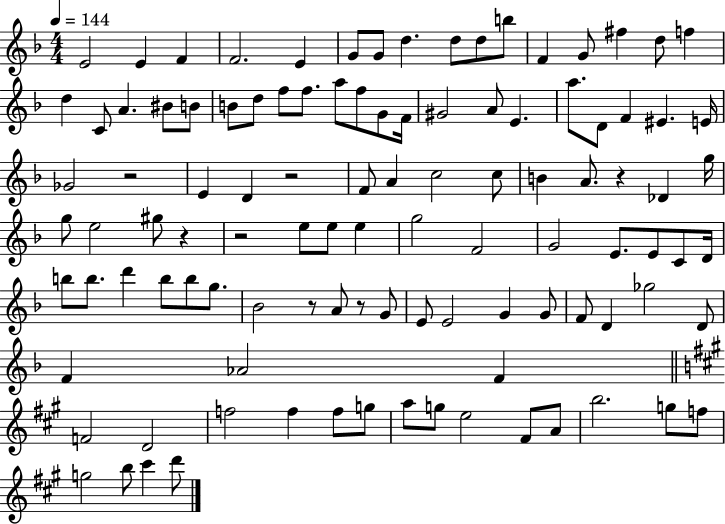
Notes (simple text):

E4/h E4/q F4/q F4/h. E4/q G4/e G4/e D5/q. D5/e D5/e B5/e F4/q G4/e F#5/q D5/e F5/q D5/q C4/e A4/q. B#4/e B4/e B4/e D5/e F5/e F5/e. A5/e F5/e G4/e F4/s G#4/h A4/e E4/q. A5/e. D4/e F4/q E#4/q. E4/s Gb4/h R/h E4/q D4/q R/h F4/e A4/q C5/h C5/e B4/q A4/e. R/q Db4/q G5/s G5/e E5/h G#5/e R/q R/h E5/e E5/e E5/q G5/h F4/h G4/h E4/e. E4/e C4/e D4/s B5/e B5/e. D6/q B5/e B5/e G5/e. Bb4/h R/e A4/e R/e G4/e E4/e E4/h G4/q G4/e F4/e D4/q Gb5/h D4/e F4/q Ab4/h F4/q F4/h D4/h F5/h F5/q F5/e G5/e A5/e G5/e E5/h F#4/e A4/e B5/h. G5/e F5/e G5/h B5/e C#6/q D6/e